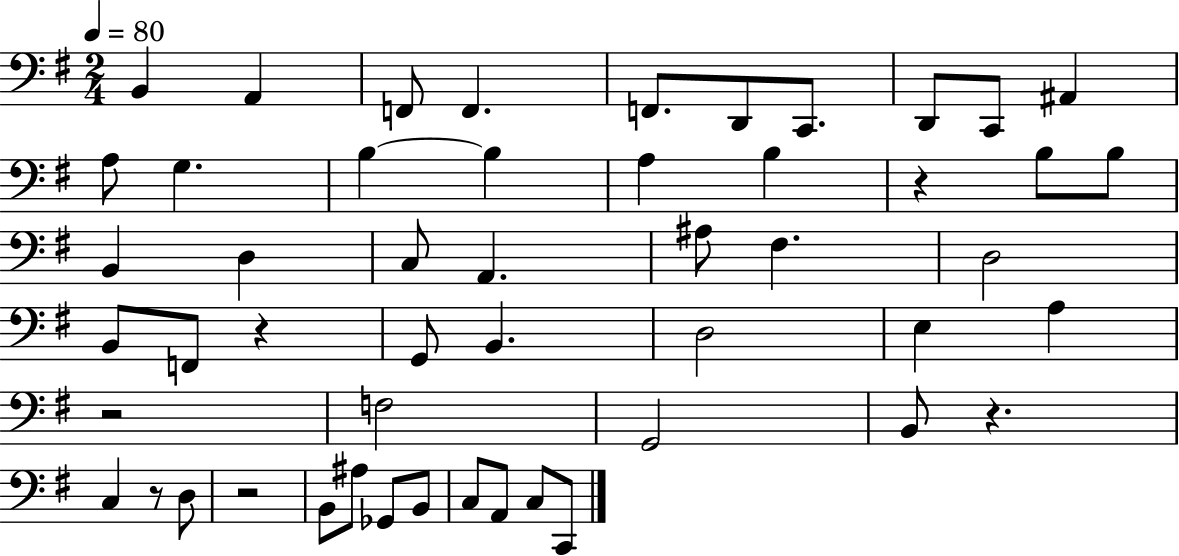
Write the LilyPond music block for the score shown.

{
  \clef bass
  \numericTimeSignature
  \time 2/4
  \key g \major
  \tempo 4 = 80
  b,4 a,4 | f,8 f,4. | f,8. d,8 c,8. | d,8 c,8 ais,4 | \break a8 g4. | b4~ b4 | a4 b4 | r4 b8 b8 | \break b,4 d4 | c8 a,4. | ais8 fis4. | d2 | \break b,8 f,8 r4 | g,8 b,4. | d2 | e4 a4 | \break r2 | f2 | g,2 | b,8 r4. | \break c4 r8 d8 | r2 | b,8 ais8 ges,8 b,8 | c8 a,8 c8 c,8 | \break \bar "|."
}